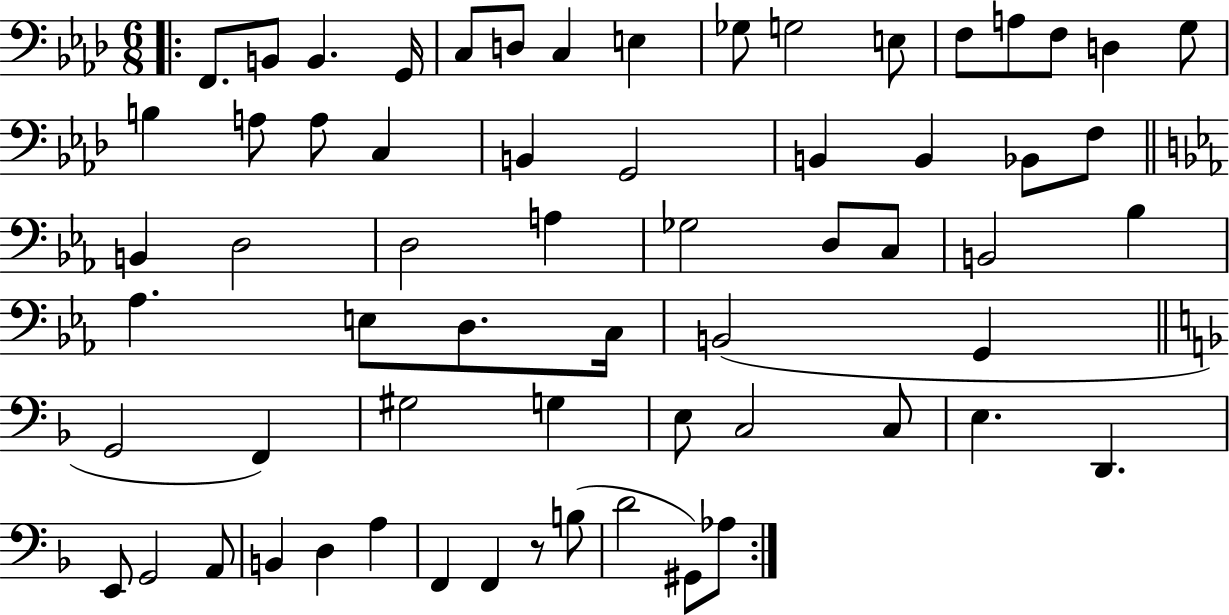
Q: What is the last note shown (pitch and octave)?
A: Ab3